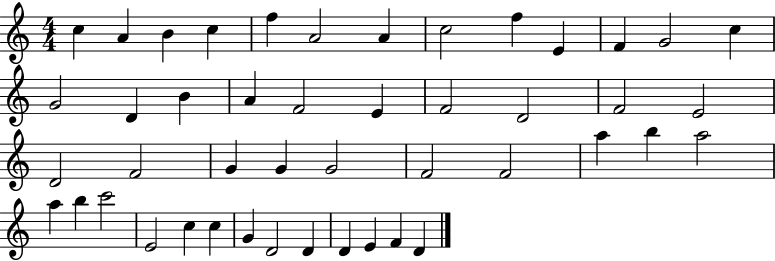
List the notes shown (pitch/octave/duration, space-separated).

C5/q A4/q B4/q C5/q F5/q A4/h A4/q C5/h F5/q E4/q F4/q G4/h C5/q G4/h D4/q B4/q A4/q F4/h E4/q F4/h D4/h F4/h E4/h D4/h F4/h G4/q G4/q G4/h F4/h F4/h A5/q B5/q A5/h A5/q B5/q C6/h E4/h C5/q C5/q G4/q D4/h D4/q D4/q E4/q F4/q D4/q